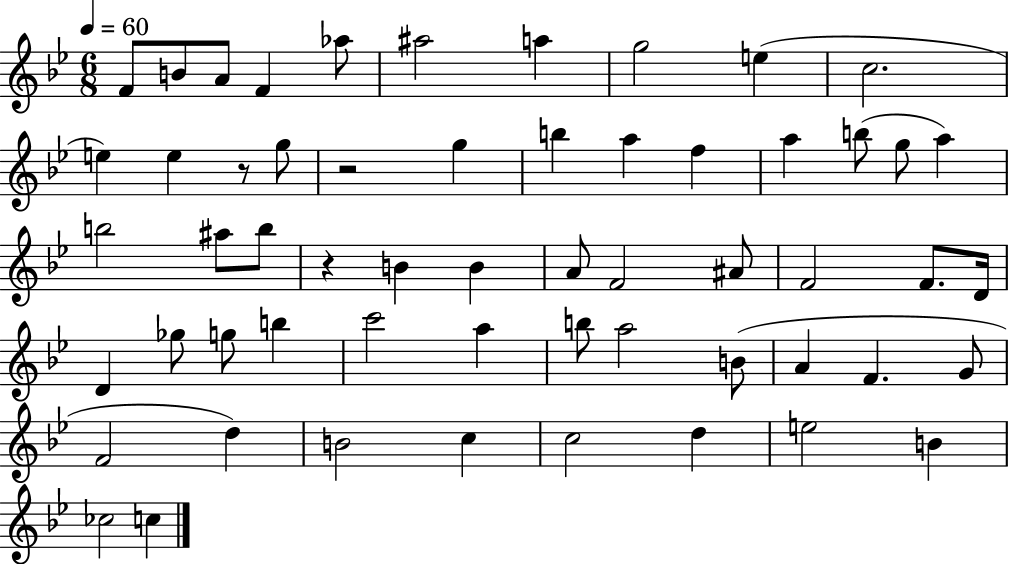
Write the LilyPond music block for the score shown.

{
  \clef treble
  \numericTimeSignature
  \time 6/8
  \key bes \major
  \tempo 4 = 60
  f'8 b'8 a'8 f'4 aes''8 | ais''2 a''4 | g''2 e''4( | c''2. | \break e''4) e''4 r8 g''8 | r2 g''4 | b''4 a''4 f''4 | a''4 b''8( g''8 a''4) | \break b''2 ais''8 b''8 | r4 b'4 b'4 | a'8 f'2 ais'8 | f'2 f'8. d'16 | \break d'4 ges''8 g''8 b''4 | c'''2 a''4 | b''8 a''2 b'8( | a'4 f'4. g'8 | \break f'2 d''4) | b'2 c''4 | c''2 d''4 | e''2 b'4 | \break ces''2 c''4 | \bar "|."
}